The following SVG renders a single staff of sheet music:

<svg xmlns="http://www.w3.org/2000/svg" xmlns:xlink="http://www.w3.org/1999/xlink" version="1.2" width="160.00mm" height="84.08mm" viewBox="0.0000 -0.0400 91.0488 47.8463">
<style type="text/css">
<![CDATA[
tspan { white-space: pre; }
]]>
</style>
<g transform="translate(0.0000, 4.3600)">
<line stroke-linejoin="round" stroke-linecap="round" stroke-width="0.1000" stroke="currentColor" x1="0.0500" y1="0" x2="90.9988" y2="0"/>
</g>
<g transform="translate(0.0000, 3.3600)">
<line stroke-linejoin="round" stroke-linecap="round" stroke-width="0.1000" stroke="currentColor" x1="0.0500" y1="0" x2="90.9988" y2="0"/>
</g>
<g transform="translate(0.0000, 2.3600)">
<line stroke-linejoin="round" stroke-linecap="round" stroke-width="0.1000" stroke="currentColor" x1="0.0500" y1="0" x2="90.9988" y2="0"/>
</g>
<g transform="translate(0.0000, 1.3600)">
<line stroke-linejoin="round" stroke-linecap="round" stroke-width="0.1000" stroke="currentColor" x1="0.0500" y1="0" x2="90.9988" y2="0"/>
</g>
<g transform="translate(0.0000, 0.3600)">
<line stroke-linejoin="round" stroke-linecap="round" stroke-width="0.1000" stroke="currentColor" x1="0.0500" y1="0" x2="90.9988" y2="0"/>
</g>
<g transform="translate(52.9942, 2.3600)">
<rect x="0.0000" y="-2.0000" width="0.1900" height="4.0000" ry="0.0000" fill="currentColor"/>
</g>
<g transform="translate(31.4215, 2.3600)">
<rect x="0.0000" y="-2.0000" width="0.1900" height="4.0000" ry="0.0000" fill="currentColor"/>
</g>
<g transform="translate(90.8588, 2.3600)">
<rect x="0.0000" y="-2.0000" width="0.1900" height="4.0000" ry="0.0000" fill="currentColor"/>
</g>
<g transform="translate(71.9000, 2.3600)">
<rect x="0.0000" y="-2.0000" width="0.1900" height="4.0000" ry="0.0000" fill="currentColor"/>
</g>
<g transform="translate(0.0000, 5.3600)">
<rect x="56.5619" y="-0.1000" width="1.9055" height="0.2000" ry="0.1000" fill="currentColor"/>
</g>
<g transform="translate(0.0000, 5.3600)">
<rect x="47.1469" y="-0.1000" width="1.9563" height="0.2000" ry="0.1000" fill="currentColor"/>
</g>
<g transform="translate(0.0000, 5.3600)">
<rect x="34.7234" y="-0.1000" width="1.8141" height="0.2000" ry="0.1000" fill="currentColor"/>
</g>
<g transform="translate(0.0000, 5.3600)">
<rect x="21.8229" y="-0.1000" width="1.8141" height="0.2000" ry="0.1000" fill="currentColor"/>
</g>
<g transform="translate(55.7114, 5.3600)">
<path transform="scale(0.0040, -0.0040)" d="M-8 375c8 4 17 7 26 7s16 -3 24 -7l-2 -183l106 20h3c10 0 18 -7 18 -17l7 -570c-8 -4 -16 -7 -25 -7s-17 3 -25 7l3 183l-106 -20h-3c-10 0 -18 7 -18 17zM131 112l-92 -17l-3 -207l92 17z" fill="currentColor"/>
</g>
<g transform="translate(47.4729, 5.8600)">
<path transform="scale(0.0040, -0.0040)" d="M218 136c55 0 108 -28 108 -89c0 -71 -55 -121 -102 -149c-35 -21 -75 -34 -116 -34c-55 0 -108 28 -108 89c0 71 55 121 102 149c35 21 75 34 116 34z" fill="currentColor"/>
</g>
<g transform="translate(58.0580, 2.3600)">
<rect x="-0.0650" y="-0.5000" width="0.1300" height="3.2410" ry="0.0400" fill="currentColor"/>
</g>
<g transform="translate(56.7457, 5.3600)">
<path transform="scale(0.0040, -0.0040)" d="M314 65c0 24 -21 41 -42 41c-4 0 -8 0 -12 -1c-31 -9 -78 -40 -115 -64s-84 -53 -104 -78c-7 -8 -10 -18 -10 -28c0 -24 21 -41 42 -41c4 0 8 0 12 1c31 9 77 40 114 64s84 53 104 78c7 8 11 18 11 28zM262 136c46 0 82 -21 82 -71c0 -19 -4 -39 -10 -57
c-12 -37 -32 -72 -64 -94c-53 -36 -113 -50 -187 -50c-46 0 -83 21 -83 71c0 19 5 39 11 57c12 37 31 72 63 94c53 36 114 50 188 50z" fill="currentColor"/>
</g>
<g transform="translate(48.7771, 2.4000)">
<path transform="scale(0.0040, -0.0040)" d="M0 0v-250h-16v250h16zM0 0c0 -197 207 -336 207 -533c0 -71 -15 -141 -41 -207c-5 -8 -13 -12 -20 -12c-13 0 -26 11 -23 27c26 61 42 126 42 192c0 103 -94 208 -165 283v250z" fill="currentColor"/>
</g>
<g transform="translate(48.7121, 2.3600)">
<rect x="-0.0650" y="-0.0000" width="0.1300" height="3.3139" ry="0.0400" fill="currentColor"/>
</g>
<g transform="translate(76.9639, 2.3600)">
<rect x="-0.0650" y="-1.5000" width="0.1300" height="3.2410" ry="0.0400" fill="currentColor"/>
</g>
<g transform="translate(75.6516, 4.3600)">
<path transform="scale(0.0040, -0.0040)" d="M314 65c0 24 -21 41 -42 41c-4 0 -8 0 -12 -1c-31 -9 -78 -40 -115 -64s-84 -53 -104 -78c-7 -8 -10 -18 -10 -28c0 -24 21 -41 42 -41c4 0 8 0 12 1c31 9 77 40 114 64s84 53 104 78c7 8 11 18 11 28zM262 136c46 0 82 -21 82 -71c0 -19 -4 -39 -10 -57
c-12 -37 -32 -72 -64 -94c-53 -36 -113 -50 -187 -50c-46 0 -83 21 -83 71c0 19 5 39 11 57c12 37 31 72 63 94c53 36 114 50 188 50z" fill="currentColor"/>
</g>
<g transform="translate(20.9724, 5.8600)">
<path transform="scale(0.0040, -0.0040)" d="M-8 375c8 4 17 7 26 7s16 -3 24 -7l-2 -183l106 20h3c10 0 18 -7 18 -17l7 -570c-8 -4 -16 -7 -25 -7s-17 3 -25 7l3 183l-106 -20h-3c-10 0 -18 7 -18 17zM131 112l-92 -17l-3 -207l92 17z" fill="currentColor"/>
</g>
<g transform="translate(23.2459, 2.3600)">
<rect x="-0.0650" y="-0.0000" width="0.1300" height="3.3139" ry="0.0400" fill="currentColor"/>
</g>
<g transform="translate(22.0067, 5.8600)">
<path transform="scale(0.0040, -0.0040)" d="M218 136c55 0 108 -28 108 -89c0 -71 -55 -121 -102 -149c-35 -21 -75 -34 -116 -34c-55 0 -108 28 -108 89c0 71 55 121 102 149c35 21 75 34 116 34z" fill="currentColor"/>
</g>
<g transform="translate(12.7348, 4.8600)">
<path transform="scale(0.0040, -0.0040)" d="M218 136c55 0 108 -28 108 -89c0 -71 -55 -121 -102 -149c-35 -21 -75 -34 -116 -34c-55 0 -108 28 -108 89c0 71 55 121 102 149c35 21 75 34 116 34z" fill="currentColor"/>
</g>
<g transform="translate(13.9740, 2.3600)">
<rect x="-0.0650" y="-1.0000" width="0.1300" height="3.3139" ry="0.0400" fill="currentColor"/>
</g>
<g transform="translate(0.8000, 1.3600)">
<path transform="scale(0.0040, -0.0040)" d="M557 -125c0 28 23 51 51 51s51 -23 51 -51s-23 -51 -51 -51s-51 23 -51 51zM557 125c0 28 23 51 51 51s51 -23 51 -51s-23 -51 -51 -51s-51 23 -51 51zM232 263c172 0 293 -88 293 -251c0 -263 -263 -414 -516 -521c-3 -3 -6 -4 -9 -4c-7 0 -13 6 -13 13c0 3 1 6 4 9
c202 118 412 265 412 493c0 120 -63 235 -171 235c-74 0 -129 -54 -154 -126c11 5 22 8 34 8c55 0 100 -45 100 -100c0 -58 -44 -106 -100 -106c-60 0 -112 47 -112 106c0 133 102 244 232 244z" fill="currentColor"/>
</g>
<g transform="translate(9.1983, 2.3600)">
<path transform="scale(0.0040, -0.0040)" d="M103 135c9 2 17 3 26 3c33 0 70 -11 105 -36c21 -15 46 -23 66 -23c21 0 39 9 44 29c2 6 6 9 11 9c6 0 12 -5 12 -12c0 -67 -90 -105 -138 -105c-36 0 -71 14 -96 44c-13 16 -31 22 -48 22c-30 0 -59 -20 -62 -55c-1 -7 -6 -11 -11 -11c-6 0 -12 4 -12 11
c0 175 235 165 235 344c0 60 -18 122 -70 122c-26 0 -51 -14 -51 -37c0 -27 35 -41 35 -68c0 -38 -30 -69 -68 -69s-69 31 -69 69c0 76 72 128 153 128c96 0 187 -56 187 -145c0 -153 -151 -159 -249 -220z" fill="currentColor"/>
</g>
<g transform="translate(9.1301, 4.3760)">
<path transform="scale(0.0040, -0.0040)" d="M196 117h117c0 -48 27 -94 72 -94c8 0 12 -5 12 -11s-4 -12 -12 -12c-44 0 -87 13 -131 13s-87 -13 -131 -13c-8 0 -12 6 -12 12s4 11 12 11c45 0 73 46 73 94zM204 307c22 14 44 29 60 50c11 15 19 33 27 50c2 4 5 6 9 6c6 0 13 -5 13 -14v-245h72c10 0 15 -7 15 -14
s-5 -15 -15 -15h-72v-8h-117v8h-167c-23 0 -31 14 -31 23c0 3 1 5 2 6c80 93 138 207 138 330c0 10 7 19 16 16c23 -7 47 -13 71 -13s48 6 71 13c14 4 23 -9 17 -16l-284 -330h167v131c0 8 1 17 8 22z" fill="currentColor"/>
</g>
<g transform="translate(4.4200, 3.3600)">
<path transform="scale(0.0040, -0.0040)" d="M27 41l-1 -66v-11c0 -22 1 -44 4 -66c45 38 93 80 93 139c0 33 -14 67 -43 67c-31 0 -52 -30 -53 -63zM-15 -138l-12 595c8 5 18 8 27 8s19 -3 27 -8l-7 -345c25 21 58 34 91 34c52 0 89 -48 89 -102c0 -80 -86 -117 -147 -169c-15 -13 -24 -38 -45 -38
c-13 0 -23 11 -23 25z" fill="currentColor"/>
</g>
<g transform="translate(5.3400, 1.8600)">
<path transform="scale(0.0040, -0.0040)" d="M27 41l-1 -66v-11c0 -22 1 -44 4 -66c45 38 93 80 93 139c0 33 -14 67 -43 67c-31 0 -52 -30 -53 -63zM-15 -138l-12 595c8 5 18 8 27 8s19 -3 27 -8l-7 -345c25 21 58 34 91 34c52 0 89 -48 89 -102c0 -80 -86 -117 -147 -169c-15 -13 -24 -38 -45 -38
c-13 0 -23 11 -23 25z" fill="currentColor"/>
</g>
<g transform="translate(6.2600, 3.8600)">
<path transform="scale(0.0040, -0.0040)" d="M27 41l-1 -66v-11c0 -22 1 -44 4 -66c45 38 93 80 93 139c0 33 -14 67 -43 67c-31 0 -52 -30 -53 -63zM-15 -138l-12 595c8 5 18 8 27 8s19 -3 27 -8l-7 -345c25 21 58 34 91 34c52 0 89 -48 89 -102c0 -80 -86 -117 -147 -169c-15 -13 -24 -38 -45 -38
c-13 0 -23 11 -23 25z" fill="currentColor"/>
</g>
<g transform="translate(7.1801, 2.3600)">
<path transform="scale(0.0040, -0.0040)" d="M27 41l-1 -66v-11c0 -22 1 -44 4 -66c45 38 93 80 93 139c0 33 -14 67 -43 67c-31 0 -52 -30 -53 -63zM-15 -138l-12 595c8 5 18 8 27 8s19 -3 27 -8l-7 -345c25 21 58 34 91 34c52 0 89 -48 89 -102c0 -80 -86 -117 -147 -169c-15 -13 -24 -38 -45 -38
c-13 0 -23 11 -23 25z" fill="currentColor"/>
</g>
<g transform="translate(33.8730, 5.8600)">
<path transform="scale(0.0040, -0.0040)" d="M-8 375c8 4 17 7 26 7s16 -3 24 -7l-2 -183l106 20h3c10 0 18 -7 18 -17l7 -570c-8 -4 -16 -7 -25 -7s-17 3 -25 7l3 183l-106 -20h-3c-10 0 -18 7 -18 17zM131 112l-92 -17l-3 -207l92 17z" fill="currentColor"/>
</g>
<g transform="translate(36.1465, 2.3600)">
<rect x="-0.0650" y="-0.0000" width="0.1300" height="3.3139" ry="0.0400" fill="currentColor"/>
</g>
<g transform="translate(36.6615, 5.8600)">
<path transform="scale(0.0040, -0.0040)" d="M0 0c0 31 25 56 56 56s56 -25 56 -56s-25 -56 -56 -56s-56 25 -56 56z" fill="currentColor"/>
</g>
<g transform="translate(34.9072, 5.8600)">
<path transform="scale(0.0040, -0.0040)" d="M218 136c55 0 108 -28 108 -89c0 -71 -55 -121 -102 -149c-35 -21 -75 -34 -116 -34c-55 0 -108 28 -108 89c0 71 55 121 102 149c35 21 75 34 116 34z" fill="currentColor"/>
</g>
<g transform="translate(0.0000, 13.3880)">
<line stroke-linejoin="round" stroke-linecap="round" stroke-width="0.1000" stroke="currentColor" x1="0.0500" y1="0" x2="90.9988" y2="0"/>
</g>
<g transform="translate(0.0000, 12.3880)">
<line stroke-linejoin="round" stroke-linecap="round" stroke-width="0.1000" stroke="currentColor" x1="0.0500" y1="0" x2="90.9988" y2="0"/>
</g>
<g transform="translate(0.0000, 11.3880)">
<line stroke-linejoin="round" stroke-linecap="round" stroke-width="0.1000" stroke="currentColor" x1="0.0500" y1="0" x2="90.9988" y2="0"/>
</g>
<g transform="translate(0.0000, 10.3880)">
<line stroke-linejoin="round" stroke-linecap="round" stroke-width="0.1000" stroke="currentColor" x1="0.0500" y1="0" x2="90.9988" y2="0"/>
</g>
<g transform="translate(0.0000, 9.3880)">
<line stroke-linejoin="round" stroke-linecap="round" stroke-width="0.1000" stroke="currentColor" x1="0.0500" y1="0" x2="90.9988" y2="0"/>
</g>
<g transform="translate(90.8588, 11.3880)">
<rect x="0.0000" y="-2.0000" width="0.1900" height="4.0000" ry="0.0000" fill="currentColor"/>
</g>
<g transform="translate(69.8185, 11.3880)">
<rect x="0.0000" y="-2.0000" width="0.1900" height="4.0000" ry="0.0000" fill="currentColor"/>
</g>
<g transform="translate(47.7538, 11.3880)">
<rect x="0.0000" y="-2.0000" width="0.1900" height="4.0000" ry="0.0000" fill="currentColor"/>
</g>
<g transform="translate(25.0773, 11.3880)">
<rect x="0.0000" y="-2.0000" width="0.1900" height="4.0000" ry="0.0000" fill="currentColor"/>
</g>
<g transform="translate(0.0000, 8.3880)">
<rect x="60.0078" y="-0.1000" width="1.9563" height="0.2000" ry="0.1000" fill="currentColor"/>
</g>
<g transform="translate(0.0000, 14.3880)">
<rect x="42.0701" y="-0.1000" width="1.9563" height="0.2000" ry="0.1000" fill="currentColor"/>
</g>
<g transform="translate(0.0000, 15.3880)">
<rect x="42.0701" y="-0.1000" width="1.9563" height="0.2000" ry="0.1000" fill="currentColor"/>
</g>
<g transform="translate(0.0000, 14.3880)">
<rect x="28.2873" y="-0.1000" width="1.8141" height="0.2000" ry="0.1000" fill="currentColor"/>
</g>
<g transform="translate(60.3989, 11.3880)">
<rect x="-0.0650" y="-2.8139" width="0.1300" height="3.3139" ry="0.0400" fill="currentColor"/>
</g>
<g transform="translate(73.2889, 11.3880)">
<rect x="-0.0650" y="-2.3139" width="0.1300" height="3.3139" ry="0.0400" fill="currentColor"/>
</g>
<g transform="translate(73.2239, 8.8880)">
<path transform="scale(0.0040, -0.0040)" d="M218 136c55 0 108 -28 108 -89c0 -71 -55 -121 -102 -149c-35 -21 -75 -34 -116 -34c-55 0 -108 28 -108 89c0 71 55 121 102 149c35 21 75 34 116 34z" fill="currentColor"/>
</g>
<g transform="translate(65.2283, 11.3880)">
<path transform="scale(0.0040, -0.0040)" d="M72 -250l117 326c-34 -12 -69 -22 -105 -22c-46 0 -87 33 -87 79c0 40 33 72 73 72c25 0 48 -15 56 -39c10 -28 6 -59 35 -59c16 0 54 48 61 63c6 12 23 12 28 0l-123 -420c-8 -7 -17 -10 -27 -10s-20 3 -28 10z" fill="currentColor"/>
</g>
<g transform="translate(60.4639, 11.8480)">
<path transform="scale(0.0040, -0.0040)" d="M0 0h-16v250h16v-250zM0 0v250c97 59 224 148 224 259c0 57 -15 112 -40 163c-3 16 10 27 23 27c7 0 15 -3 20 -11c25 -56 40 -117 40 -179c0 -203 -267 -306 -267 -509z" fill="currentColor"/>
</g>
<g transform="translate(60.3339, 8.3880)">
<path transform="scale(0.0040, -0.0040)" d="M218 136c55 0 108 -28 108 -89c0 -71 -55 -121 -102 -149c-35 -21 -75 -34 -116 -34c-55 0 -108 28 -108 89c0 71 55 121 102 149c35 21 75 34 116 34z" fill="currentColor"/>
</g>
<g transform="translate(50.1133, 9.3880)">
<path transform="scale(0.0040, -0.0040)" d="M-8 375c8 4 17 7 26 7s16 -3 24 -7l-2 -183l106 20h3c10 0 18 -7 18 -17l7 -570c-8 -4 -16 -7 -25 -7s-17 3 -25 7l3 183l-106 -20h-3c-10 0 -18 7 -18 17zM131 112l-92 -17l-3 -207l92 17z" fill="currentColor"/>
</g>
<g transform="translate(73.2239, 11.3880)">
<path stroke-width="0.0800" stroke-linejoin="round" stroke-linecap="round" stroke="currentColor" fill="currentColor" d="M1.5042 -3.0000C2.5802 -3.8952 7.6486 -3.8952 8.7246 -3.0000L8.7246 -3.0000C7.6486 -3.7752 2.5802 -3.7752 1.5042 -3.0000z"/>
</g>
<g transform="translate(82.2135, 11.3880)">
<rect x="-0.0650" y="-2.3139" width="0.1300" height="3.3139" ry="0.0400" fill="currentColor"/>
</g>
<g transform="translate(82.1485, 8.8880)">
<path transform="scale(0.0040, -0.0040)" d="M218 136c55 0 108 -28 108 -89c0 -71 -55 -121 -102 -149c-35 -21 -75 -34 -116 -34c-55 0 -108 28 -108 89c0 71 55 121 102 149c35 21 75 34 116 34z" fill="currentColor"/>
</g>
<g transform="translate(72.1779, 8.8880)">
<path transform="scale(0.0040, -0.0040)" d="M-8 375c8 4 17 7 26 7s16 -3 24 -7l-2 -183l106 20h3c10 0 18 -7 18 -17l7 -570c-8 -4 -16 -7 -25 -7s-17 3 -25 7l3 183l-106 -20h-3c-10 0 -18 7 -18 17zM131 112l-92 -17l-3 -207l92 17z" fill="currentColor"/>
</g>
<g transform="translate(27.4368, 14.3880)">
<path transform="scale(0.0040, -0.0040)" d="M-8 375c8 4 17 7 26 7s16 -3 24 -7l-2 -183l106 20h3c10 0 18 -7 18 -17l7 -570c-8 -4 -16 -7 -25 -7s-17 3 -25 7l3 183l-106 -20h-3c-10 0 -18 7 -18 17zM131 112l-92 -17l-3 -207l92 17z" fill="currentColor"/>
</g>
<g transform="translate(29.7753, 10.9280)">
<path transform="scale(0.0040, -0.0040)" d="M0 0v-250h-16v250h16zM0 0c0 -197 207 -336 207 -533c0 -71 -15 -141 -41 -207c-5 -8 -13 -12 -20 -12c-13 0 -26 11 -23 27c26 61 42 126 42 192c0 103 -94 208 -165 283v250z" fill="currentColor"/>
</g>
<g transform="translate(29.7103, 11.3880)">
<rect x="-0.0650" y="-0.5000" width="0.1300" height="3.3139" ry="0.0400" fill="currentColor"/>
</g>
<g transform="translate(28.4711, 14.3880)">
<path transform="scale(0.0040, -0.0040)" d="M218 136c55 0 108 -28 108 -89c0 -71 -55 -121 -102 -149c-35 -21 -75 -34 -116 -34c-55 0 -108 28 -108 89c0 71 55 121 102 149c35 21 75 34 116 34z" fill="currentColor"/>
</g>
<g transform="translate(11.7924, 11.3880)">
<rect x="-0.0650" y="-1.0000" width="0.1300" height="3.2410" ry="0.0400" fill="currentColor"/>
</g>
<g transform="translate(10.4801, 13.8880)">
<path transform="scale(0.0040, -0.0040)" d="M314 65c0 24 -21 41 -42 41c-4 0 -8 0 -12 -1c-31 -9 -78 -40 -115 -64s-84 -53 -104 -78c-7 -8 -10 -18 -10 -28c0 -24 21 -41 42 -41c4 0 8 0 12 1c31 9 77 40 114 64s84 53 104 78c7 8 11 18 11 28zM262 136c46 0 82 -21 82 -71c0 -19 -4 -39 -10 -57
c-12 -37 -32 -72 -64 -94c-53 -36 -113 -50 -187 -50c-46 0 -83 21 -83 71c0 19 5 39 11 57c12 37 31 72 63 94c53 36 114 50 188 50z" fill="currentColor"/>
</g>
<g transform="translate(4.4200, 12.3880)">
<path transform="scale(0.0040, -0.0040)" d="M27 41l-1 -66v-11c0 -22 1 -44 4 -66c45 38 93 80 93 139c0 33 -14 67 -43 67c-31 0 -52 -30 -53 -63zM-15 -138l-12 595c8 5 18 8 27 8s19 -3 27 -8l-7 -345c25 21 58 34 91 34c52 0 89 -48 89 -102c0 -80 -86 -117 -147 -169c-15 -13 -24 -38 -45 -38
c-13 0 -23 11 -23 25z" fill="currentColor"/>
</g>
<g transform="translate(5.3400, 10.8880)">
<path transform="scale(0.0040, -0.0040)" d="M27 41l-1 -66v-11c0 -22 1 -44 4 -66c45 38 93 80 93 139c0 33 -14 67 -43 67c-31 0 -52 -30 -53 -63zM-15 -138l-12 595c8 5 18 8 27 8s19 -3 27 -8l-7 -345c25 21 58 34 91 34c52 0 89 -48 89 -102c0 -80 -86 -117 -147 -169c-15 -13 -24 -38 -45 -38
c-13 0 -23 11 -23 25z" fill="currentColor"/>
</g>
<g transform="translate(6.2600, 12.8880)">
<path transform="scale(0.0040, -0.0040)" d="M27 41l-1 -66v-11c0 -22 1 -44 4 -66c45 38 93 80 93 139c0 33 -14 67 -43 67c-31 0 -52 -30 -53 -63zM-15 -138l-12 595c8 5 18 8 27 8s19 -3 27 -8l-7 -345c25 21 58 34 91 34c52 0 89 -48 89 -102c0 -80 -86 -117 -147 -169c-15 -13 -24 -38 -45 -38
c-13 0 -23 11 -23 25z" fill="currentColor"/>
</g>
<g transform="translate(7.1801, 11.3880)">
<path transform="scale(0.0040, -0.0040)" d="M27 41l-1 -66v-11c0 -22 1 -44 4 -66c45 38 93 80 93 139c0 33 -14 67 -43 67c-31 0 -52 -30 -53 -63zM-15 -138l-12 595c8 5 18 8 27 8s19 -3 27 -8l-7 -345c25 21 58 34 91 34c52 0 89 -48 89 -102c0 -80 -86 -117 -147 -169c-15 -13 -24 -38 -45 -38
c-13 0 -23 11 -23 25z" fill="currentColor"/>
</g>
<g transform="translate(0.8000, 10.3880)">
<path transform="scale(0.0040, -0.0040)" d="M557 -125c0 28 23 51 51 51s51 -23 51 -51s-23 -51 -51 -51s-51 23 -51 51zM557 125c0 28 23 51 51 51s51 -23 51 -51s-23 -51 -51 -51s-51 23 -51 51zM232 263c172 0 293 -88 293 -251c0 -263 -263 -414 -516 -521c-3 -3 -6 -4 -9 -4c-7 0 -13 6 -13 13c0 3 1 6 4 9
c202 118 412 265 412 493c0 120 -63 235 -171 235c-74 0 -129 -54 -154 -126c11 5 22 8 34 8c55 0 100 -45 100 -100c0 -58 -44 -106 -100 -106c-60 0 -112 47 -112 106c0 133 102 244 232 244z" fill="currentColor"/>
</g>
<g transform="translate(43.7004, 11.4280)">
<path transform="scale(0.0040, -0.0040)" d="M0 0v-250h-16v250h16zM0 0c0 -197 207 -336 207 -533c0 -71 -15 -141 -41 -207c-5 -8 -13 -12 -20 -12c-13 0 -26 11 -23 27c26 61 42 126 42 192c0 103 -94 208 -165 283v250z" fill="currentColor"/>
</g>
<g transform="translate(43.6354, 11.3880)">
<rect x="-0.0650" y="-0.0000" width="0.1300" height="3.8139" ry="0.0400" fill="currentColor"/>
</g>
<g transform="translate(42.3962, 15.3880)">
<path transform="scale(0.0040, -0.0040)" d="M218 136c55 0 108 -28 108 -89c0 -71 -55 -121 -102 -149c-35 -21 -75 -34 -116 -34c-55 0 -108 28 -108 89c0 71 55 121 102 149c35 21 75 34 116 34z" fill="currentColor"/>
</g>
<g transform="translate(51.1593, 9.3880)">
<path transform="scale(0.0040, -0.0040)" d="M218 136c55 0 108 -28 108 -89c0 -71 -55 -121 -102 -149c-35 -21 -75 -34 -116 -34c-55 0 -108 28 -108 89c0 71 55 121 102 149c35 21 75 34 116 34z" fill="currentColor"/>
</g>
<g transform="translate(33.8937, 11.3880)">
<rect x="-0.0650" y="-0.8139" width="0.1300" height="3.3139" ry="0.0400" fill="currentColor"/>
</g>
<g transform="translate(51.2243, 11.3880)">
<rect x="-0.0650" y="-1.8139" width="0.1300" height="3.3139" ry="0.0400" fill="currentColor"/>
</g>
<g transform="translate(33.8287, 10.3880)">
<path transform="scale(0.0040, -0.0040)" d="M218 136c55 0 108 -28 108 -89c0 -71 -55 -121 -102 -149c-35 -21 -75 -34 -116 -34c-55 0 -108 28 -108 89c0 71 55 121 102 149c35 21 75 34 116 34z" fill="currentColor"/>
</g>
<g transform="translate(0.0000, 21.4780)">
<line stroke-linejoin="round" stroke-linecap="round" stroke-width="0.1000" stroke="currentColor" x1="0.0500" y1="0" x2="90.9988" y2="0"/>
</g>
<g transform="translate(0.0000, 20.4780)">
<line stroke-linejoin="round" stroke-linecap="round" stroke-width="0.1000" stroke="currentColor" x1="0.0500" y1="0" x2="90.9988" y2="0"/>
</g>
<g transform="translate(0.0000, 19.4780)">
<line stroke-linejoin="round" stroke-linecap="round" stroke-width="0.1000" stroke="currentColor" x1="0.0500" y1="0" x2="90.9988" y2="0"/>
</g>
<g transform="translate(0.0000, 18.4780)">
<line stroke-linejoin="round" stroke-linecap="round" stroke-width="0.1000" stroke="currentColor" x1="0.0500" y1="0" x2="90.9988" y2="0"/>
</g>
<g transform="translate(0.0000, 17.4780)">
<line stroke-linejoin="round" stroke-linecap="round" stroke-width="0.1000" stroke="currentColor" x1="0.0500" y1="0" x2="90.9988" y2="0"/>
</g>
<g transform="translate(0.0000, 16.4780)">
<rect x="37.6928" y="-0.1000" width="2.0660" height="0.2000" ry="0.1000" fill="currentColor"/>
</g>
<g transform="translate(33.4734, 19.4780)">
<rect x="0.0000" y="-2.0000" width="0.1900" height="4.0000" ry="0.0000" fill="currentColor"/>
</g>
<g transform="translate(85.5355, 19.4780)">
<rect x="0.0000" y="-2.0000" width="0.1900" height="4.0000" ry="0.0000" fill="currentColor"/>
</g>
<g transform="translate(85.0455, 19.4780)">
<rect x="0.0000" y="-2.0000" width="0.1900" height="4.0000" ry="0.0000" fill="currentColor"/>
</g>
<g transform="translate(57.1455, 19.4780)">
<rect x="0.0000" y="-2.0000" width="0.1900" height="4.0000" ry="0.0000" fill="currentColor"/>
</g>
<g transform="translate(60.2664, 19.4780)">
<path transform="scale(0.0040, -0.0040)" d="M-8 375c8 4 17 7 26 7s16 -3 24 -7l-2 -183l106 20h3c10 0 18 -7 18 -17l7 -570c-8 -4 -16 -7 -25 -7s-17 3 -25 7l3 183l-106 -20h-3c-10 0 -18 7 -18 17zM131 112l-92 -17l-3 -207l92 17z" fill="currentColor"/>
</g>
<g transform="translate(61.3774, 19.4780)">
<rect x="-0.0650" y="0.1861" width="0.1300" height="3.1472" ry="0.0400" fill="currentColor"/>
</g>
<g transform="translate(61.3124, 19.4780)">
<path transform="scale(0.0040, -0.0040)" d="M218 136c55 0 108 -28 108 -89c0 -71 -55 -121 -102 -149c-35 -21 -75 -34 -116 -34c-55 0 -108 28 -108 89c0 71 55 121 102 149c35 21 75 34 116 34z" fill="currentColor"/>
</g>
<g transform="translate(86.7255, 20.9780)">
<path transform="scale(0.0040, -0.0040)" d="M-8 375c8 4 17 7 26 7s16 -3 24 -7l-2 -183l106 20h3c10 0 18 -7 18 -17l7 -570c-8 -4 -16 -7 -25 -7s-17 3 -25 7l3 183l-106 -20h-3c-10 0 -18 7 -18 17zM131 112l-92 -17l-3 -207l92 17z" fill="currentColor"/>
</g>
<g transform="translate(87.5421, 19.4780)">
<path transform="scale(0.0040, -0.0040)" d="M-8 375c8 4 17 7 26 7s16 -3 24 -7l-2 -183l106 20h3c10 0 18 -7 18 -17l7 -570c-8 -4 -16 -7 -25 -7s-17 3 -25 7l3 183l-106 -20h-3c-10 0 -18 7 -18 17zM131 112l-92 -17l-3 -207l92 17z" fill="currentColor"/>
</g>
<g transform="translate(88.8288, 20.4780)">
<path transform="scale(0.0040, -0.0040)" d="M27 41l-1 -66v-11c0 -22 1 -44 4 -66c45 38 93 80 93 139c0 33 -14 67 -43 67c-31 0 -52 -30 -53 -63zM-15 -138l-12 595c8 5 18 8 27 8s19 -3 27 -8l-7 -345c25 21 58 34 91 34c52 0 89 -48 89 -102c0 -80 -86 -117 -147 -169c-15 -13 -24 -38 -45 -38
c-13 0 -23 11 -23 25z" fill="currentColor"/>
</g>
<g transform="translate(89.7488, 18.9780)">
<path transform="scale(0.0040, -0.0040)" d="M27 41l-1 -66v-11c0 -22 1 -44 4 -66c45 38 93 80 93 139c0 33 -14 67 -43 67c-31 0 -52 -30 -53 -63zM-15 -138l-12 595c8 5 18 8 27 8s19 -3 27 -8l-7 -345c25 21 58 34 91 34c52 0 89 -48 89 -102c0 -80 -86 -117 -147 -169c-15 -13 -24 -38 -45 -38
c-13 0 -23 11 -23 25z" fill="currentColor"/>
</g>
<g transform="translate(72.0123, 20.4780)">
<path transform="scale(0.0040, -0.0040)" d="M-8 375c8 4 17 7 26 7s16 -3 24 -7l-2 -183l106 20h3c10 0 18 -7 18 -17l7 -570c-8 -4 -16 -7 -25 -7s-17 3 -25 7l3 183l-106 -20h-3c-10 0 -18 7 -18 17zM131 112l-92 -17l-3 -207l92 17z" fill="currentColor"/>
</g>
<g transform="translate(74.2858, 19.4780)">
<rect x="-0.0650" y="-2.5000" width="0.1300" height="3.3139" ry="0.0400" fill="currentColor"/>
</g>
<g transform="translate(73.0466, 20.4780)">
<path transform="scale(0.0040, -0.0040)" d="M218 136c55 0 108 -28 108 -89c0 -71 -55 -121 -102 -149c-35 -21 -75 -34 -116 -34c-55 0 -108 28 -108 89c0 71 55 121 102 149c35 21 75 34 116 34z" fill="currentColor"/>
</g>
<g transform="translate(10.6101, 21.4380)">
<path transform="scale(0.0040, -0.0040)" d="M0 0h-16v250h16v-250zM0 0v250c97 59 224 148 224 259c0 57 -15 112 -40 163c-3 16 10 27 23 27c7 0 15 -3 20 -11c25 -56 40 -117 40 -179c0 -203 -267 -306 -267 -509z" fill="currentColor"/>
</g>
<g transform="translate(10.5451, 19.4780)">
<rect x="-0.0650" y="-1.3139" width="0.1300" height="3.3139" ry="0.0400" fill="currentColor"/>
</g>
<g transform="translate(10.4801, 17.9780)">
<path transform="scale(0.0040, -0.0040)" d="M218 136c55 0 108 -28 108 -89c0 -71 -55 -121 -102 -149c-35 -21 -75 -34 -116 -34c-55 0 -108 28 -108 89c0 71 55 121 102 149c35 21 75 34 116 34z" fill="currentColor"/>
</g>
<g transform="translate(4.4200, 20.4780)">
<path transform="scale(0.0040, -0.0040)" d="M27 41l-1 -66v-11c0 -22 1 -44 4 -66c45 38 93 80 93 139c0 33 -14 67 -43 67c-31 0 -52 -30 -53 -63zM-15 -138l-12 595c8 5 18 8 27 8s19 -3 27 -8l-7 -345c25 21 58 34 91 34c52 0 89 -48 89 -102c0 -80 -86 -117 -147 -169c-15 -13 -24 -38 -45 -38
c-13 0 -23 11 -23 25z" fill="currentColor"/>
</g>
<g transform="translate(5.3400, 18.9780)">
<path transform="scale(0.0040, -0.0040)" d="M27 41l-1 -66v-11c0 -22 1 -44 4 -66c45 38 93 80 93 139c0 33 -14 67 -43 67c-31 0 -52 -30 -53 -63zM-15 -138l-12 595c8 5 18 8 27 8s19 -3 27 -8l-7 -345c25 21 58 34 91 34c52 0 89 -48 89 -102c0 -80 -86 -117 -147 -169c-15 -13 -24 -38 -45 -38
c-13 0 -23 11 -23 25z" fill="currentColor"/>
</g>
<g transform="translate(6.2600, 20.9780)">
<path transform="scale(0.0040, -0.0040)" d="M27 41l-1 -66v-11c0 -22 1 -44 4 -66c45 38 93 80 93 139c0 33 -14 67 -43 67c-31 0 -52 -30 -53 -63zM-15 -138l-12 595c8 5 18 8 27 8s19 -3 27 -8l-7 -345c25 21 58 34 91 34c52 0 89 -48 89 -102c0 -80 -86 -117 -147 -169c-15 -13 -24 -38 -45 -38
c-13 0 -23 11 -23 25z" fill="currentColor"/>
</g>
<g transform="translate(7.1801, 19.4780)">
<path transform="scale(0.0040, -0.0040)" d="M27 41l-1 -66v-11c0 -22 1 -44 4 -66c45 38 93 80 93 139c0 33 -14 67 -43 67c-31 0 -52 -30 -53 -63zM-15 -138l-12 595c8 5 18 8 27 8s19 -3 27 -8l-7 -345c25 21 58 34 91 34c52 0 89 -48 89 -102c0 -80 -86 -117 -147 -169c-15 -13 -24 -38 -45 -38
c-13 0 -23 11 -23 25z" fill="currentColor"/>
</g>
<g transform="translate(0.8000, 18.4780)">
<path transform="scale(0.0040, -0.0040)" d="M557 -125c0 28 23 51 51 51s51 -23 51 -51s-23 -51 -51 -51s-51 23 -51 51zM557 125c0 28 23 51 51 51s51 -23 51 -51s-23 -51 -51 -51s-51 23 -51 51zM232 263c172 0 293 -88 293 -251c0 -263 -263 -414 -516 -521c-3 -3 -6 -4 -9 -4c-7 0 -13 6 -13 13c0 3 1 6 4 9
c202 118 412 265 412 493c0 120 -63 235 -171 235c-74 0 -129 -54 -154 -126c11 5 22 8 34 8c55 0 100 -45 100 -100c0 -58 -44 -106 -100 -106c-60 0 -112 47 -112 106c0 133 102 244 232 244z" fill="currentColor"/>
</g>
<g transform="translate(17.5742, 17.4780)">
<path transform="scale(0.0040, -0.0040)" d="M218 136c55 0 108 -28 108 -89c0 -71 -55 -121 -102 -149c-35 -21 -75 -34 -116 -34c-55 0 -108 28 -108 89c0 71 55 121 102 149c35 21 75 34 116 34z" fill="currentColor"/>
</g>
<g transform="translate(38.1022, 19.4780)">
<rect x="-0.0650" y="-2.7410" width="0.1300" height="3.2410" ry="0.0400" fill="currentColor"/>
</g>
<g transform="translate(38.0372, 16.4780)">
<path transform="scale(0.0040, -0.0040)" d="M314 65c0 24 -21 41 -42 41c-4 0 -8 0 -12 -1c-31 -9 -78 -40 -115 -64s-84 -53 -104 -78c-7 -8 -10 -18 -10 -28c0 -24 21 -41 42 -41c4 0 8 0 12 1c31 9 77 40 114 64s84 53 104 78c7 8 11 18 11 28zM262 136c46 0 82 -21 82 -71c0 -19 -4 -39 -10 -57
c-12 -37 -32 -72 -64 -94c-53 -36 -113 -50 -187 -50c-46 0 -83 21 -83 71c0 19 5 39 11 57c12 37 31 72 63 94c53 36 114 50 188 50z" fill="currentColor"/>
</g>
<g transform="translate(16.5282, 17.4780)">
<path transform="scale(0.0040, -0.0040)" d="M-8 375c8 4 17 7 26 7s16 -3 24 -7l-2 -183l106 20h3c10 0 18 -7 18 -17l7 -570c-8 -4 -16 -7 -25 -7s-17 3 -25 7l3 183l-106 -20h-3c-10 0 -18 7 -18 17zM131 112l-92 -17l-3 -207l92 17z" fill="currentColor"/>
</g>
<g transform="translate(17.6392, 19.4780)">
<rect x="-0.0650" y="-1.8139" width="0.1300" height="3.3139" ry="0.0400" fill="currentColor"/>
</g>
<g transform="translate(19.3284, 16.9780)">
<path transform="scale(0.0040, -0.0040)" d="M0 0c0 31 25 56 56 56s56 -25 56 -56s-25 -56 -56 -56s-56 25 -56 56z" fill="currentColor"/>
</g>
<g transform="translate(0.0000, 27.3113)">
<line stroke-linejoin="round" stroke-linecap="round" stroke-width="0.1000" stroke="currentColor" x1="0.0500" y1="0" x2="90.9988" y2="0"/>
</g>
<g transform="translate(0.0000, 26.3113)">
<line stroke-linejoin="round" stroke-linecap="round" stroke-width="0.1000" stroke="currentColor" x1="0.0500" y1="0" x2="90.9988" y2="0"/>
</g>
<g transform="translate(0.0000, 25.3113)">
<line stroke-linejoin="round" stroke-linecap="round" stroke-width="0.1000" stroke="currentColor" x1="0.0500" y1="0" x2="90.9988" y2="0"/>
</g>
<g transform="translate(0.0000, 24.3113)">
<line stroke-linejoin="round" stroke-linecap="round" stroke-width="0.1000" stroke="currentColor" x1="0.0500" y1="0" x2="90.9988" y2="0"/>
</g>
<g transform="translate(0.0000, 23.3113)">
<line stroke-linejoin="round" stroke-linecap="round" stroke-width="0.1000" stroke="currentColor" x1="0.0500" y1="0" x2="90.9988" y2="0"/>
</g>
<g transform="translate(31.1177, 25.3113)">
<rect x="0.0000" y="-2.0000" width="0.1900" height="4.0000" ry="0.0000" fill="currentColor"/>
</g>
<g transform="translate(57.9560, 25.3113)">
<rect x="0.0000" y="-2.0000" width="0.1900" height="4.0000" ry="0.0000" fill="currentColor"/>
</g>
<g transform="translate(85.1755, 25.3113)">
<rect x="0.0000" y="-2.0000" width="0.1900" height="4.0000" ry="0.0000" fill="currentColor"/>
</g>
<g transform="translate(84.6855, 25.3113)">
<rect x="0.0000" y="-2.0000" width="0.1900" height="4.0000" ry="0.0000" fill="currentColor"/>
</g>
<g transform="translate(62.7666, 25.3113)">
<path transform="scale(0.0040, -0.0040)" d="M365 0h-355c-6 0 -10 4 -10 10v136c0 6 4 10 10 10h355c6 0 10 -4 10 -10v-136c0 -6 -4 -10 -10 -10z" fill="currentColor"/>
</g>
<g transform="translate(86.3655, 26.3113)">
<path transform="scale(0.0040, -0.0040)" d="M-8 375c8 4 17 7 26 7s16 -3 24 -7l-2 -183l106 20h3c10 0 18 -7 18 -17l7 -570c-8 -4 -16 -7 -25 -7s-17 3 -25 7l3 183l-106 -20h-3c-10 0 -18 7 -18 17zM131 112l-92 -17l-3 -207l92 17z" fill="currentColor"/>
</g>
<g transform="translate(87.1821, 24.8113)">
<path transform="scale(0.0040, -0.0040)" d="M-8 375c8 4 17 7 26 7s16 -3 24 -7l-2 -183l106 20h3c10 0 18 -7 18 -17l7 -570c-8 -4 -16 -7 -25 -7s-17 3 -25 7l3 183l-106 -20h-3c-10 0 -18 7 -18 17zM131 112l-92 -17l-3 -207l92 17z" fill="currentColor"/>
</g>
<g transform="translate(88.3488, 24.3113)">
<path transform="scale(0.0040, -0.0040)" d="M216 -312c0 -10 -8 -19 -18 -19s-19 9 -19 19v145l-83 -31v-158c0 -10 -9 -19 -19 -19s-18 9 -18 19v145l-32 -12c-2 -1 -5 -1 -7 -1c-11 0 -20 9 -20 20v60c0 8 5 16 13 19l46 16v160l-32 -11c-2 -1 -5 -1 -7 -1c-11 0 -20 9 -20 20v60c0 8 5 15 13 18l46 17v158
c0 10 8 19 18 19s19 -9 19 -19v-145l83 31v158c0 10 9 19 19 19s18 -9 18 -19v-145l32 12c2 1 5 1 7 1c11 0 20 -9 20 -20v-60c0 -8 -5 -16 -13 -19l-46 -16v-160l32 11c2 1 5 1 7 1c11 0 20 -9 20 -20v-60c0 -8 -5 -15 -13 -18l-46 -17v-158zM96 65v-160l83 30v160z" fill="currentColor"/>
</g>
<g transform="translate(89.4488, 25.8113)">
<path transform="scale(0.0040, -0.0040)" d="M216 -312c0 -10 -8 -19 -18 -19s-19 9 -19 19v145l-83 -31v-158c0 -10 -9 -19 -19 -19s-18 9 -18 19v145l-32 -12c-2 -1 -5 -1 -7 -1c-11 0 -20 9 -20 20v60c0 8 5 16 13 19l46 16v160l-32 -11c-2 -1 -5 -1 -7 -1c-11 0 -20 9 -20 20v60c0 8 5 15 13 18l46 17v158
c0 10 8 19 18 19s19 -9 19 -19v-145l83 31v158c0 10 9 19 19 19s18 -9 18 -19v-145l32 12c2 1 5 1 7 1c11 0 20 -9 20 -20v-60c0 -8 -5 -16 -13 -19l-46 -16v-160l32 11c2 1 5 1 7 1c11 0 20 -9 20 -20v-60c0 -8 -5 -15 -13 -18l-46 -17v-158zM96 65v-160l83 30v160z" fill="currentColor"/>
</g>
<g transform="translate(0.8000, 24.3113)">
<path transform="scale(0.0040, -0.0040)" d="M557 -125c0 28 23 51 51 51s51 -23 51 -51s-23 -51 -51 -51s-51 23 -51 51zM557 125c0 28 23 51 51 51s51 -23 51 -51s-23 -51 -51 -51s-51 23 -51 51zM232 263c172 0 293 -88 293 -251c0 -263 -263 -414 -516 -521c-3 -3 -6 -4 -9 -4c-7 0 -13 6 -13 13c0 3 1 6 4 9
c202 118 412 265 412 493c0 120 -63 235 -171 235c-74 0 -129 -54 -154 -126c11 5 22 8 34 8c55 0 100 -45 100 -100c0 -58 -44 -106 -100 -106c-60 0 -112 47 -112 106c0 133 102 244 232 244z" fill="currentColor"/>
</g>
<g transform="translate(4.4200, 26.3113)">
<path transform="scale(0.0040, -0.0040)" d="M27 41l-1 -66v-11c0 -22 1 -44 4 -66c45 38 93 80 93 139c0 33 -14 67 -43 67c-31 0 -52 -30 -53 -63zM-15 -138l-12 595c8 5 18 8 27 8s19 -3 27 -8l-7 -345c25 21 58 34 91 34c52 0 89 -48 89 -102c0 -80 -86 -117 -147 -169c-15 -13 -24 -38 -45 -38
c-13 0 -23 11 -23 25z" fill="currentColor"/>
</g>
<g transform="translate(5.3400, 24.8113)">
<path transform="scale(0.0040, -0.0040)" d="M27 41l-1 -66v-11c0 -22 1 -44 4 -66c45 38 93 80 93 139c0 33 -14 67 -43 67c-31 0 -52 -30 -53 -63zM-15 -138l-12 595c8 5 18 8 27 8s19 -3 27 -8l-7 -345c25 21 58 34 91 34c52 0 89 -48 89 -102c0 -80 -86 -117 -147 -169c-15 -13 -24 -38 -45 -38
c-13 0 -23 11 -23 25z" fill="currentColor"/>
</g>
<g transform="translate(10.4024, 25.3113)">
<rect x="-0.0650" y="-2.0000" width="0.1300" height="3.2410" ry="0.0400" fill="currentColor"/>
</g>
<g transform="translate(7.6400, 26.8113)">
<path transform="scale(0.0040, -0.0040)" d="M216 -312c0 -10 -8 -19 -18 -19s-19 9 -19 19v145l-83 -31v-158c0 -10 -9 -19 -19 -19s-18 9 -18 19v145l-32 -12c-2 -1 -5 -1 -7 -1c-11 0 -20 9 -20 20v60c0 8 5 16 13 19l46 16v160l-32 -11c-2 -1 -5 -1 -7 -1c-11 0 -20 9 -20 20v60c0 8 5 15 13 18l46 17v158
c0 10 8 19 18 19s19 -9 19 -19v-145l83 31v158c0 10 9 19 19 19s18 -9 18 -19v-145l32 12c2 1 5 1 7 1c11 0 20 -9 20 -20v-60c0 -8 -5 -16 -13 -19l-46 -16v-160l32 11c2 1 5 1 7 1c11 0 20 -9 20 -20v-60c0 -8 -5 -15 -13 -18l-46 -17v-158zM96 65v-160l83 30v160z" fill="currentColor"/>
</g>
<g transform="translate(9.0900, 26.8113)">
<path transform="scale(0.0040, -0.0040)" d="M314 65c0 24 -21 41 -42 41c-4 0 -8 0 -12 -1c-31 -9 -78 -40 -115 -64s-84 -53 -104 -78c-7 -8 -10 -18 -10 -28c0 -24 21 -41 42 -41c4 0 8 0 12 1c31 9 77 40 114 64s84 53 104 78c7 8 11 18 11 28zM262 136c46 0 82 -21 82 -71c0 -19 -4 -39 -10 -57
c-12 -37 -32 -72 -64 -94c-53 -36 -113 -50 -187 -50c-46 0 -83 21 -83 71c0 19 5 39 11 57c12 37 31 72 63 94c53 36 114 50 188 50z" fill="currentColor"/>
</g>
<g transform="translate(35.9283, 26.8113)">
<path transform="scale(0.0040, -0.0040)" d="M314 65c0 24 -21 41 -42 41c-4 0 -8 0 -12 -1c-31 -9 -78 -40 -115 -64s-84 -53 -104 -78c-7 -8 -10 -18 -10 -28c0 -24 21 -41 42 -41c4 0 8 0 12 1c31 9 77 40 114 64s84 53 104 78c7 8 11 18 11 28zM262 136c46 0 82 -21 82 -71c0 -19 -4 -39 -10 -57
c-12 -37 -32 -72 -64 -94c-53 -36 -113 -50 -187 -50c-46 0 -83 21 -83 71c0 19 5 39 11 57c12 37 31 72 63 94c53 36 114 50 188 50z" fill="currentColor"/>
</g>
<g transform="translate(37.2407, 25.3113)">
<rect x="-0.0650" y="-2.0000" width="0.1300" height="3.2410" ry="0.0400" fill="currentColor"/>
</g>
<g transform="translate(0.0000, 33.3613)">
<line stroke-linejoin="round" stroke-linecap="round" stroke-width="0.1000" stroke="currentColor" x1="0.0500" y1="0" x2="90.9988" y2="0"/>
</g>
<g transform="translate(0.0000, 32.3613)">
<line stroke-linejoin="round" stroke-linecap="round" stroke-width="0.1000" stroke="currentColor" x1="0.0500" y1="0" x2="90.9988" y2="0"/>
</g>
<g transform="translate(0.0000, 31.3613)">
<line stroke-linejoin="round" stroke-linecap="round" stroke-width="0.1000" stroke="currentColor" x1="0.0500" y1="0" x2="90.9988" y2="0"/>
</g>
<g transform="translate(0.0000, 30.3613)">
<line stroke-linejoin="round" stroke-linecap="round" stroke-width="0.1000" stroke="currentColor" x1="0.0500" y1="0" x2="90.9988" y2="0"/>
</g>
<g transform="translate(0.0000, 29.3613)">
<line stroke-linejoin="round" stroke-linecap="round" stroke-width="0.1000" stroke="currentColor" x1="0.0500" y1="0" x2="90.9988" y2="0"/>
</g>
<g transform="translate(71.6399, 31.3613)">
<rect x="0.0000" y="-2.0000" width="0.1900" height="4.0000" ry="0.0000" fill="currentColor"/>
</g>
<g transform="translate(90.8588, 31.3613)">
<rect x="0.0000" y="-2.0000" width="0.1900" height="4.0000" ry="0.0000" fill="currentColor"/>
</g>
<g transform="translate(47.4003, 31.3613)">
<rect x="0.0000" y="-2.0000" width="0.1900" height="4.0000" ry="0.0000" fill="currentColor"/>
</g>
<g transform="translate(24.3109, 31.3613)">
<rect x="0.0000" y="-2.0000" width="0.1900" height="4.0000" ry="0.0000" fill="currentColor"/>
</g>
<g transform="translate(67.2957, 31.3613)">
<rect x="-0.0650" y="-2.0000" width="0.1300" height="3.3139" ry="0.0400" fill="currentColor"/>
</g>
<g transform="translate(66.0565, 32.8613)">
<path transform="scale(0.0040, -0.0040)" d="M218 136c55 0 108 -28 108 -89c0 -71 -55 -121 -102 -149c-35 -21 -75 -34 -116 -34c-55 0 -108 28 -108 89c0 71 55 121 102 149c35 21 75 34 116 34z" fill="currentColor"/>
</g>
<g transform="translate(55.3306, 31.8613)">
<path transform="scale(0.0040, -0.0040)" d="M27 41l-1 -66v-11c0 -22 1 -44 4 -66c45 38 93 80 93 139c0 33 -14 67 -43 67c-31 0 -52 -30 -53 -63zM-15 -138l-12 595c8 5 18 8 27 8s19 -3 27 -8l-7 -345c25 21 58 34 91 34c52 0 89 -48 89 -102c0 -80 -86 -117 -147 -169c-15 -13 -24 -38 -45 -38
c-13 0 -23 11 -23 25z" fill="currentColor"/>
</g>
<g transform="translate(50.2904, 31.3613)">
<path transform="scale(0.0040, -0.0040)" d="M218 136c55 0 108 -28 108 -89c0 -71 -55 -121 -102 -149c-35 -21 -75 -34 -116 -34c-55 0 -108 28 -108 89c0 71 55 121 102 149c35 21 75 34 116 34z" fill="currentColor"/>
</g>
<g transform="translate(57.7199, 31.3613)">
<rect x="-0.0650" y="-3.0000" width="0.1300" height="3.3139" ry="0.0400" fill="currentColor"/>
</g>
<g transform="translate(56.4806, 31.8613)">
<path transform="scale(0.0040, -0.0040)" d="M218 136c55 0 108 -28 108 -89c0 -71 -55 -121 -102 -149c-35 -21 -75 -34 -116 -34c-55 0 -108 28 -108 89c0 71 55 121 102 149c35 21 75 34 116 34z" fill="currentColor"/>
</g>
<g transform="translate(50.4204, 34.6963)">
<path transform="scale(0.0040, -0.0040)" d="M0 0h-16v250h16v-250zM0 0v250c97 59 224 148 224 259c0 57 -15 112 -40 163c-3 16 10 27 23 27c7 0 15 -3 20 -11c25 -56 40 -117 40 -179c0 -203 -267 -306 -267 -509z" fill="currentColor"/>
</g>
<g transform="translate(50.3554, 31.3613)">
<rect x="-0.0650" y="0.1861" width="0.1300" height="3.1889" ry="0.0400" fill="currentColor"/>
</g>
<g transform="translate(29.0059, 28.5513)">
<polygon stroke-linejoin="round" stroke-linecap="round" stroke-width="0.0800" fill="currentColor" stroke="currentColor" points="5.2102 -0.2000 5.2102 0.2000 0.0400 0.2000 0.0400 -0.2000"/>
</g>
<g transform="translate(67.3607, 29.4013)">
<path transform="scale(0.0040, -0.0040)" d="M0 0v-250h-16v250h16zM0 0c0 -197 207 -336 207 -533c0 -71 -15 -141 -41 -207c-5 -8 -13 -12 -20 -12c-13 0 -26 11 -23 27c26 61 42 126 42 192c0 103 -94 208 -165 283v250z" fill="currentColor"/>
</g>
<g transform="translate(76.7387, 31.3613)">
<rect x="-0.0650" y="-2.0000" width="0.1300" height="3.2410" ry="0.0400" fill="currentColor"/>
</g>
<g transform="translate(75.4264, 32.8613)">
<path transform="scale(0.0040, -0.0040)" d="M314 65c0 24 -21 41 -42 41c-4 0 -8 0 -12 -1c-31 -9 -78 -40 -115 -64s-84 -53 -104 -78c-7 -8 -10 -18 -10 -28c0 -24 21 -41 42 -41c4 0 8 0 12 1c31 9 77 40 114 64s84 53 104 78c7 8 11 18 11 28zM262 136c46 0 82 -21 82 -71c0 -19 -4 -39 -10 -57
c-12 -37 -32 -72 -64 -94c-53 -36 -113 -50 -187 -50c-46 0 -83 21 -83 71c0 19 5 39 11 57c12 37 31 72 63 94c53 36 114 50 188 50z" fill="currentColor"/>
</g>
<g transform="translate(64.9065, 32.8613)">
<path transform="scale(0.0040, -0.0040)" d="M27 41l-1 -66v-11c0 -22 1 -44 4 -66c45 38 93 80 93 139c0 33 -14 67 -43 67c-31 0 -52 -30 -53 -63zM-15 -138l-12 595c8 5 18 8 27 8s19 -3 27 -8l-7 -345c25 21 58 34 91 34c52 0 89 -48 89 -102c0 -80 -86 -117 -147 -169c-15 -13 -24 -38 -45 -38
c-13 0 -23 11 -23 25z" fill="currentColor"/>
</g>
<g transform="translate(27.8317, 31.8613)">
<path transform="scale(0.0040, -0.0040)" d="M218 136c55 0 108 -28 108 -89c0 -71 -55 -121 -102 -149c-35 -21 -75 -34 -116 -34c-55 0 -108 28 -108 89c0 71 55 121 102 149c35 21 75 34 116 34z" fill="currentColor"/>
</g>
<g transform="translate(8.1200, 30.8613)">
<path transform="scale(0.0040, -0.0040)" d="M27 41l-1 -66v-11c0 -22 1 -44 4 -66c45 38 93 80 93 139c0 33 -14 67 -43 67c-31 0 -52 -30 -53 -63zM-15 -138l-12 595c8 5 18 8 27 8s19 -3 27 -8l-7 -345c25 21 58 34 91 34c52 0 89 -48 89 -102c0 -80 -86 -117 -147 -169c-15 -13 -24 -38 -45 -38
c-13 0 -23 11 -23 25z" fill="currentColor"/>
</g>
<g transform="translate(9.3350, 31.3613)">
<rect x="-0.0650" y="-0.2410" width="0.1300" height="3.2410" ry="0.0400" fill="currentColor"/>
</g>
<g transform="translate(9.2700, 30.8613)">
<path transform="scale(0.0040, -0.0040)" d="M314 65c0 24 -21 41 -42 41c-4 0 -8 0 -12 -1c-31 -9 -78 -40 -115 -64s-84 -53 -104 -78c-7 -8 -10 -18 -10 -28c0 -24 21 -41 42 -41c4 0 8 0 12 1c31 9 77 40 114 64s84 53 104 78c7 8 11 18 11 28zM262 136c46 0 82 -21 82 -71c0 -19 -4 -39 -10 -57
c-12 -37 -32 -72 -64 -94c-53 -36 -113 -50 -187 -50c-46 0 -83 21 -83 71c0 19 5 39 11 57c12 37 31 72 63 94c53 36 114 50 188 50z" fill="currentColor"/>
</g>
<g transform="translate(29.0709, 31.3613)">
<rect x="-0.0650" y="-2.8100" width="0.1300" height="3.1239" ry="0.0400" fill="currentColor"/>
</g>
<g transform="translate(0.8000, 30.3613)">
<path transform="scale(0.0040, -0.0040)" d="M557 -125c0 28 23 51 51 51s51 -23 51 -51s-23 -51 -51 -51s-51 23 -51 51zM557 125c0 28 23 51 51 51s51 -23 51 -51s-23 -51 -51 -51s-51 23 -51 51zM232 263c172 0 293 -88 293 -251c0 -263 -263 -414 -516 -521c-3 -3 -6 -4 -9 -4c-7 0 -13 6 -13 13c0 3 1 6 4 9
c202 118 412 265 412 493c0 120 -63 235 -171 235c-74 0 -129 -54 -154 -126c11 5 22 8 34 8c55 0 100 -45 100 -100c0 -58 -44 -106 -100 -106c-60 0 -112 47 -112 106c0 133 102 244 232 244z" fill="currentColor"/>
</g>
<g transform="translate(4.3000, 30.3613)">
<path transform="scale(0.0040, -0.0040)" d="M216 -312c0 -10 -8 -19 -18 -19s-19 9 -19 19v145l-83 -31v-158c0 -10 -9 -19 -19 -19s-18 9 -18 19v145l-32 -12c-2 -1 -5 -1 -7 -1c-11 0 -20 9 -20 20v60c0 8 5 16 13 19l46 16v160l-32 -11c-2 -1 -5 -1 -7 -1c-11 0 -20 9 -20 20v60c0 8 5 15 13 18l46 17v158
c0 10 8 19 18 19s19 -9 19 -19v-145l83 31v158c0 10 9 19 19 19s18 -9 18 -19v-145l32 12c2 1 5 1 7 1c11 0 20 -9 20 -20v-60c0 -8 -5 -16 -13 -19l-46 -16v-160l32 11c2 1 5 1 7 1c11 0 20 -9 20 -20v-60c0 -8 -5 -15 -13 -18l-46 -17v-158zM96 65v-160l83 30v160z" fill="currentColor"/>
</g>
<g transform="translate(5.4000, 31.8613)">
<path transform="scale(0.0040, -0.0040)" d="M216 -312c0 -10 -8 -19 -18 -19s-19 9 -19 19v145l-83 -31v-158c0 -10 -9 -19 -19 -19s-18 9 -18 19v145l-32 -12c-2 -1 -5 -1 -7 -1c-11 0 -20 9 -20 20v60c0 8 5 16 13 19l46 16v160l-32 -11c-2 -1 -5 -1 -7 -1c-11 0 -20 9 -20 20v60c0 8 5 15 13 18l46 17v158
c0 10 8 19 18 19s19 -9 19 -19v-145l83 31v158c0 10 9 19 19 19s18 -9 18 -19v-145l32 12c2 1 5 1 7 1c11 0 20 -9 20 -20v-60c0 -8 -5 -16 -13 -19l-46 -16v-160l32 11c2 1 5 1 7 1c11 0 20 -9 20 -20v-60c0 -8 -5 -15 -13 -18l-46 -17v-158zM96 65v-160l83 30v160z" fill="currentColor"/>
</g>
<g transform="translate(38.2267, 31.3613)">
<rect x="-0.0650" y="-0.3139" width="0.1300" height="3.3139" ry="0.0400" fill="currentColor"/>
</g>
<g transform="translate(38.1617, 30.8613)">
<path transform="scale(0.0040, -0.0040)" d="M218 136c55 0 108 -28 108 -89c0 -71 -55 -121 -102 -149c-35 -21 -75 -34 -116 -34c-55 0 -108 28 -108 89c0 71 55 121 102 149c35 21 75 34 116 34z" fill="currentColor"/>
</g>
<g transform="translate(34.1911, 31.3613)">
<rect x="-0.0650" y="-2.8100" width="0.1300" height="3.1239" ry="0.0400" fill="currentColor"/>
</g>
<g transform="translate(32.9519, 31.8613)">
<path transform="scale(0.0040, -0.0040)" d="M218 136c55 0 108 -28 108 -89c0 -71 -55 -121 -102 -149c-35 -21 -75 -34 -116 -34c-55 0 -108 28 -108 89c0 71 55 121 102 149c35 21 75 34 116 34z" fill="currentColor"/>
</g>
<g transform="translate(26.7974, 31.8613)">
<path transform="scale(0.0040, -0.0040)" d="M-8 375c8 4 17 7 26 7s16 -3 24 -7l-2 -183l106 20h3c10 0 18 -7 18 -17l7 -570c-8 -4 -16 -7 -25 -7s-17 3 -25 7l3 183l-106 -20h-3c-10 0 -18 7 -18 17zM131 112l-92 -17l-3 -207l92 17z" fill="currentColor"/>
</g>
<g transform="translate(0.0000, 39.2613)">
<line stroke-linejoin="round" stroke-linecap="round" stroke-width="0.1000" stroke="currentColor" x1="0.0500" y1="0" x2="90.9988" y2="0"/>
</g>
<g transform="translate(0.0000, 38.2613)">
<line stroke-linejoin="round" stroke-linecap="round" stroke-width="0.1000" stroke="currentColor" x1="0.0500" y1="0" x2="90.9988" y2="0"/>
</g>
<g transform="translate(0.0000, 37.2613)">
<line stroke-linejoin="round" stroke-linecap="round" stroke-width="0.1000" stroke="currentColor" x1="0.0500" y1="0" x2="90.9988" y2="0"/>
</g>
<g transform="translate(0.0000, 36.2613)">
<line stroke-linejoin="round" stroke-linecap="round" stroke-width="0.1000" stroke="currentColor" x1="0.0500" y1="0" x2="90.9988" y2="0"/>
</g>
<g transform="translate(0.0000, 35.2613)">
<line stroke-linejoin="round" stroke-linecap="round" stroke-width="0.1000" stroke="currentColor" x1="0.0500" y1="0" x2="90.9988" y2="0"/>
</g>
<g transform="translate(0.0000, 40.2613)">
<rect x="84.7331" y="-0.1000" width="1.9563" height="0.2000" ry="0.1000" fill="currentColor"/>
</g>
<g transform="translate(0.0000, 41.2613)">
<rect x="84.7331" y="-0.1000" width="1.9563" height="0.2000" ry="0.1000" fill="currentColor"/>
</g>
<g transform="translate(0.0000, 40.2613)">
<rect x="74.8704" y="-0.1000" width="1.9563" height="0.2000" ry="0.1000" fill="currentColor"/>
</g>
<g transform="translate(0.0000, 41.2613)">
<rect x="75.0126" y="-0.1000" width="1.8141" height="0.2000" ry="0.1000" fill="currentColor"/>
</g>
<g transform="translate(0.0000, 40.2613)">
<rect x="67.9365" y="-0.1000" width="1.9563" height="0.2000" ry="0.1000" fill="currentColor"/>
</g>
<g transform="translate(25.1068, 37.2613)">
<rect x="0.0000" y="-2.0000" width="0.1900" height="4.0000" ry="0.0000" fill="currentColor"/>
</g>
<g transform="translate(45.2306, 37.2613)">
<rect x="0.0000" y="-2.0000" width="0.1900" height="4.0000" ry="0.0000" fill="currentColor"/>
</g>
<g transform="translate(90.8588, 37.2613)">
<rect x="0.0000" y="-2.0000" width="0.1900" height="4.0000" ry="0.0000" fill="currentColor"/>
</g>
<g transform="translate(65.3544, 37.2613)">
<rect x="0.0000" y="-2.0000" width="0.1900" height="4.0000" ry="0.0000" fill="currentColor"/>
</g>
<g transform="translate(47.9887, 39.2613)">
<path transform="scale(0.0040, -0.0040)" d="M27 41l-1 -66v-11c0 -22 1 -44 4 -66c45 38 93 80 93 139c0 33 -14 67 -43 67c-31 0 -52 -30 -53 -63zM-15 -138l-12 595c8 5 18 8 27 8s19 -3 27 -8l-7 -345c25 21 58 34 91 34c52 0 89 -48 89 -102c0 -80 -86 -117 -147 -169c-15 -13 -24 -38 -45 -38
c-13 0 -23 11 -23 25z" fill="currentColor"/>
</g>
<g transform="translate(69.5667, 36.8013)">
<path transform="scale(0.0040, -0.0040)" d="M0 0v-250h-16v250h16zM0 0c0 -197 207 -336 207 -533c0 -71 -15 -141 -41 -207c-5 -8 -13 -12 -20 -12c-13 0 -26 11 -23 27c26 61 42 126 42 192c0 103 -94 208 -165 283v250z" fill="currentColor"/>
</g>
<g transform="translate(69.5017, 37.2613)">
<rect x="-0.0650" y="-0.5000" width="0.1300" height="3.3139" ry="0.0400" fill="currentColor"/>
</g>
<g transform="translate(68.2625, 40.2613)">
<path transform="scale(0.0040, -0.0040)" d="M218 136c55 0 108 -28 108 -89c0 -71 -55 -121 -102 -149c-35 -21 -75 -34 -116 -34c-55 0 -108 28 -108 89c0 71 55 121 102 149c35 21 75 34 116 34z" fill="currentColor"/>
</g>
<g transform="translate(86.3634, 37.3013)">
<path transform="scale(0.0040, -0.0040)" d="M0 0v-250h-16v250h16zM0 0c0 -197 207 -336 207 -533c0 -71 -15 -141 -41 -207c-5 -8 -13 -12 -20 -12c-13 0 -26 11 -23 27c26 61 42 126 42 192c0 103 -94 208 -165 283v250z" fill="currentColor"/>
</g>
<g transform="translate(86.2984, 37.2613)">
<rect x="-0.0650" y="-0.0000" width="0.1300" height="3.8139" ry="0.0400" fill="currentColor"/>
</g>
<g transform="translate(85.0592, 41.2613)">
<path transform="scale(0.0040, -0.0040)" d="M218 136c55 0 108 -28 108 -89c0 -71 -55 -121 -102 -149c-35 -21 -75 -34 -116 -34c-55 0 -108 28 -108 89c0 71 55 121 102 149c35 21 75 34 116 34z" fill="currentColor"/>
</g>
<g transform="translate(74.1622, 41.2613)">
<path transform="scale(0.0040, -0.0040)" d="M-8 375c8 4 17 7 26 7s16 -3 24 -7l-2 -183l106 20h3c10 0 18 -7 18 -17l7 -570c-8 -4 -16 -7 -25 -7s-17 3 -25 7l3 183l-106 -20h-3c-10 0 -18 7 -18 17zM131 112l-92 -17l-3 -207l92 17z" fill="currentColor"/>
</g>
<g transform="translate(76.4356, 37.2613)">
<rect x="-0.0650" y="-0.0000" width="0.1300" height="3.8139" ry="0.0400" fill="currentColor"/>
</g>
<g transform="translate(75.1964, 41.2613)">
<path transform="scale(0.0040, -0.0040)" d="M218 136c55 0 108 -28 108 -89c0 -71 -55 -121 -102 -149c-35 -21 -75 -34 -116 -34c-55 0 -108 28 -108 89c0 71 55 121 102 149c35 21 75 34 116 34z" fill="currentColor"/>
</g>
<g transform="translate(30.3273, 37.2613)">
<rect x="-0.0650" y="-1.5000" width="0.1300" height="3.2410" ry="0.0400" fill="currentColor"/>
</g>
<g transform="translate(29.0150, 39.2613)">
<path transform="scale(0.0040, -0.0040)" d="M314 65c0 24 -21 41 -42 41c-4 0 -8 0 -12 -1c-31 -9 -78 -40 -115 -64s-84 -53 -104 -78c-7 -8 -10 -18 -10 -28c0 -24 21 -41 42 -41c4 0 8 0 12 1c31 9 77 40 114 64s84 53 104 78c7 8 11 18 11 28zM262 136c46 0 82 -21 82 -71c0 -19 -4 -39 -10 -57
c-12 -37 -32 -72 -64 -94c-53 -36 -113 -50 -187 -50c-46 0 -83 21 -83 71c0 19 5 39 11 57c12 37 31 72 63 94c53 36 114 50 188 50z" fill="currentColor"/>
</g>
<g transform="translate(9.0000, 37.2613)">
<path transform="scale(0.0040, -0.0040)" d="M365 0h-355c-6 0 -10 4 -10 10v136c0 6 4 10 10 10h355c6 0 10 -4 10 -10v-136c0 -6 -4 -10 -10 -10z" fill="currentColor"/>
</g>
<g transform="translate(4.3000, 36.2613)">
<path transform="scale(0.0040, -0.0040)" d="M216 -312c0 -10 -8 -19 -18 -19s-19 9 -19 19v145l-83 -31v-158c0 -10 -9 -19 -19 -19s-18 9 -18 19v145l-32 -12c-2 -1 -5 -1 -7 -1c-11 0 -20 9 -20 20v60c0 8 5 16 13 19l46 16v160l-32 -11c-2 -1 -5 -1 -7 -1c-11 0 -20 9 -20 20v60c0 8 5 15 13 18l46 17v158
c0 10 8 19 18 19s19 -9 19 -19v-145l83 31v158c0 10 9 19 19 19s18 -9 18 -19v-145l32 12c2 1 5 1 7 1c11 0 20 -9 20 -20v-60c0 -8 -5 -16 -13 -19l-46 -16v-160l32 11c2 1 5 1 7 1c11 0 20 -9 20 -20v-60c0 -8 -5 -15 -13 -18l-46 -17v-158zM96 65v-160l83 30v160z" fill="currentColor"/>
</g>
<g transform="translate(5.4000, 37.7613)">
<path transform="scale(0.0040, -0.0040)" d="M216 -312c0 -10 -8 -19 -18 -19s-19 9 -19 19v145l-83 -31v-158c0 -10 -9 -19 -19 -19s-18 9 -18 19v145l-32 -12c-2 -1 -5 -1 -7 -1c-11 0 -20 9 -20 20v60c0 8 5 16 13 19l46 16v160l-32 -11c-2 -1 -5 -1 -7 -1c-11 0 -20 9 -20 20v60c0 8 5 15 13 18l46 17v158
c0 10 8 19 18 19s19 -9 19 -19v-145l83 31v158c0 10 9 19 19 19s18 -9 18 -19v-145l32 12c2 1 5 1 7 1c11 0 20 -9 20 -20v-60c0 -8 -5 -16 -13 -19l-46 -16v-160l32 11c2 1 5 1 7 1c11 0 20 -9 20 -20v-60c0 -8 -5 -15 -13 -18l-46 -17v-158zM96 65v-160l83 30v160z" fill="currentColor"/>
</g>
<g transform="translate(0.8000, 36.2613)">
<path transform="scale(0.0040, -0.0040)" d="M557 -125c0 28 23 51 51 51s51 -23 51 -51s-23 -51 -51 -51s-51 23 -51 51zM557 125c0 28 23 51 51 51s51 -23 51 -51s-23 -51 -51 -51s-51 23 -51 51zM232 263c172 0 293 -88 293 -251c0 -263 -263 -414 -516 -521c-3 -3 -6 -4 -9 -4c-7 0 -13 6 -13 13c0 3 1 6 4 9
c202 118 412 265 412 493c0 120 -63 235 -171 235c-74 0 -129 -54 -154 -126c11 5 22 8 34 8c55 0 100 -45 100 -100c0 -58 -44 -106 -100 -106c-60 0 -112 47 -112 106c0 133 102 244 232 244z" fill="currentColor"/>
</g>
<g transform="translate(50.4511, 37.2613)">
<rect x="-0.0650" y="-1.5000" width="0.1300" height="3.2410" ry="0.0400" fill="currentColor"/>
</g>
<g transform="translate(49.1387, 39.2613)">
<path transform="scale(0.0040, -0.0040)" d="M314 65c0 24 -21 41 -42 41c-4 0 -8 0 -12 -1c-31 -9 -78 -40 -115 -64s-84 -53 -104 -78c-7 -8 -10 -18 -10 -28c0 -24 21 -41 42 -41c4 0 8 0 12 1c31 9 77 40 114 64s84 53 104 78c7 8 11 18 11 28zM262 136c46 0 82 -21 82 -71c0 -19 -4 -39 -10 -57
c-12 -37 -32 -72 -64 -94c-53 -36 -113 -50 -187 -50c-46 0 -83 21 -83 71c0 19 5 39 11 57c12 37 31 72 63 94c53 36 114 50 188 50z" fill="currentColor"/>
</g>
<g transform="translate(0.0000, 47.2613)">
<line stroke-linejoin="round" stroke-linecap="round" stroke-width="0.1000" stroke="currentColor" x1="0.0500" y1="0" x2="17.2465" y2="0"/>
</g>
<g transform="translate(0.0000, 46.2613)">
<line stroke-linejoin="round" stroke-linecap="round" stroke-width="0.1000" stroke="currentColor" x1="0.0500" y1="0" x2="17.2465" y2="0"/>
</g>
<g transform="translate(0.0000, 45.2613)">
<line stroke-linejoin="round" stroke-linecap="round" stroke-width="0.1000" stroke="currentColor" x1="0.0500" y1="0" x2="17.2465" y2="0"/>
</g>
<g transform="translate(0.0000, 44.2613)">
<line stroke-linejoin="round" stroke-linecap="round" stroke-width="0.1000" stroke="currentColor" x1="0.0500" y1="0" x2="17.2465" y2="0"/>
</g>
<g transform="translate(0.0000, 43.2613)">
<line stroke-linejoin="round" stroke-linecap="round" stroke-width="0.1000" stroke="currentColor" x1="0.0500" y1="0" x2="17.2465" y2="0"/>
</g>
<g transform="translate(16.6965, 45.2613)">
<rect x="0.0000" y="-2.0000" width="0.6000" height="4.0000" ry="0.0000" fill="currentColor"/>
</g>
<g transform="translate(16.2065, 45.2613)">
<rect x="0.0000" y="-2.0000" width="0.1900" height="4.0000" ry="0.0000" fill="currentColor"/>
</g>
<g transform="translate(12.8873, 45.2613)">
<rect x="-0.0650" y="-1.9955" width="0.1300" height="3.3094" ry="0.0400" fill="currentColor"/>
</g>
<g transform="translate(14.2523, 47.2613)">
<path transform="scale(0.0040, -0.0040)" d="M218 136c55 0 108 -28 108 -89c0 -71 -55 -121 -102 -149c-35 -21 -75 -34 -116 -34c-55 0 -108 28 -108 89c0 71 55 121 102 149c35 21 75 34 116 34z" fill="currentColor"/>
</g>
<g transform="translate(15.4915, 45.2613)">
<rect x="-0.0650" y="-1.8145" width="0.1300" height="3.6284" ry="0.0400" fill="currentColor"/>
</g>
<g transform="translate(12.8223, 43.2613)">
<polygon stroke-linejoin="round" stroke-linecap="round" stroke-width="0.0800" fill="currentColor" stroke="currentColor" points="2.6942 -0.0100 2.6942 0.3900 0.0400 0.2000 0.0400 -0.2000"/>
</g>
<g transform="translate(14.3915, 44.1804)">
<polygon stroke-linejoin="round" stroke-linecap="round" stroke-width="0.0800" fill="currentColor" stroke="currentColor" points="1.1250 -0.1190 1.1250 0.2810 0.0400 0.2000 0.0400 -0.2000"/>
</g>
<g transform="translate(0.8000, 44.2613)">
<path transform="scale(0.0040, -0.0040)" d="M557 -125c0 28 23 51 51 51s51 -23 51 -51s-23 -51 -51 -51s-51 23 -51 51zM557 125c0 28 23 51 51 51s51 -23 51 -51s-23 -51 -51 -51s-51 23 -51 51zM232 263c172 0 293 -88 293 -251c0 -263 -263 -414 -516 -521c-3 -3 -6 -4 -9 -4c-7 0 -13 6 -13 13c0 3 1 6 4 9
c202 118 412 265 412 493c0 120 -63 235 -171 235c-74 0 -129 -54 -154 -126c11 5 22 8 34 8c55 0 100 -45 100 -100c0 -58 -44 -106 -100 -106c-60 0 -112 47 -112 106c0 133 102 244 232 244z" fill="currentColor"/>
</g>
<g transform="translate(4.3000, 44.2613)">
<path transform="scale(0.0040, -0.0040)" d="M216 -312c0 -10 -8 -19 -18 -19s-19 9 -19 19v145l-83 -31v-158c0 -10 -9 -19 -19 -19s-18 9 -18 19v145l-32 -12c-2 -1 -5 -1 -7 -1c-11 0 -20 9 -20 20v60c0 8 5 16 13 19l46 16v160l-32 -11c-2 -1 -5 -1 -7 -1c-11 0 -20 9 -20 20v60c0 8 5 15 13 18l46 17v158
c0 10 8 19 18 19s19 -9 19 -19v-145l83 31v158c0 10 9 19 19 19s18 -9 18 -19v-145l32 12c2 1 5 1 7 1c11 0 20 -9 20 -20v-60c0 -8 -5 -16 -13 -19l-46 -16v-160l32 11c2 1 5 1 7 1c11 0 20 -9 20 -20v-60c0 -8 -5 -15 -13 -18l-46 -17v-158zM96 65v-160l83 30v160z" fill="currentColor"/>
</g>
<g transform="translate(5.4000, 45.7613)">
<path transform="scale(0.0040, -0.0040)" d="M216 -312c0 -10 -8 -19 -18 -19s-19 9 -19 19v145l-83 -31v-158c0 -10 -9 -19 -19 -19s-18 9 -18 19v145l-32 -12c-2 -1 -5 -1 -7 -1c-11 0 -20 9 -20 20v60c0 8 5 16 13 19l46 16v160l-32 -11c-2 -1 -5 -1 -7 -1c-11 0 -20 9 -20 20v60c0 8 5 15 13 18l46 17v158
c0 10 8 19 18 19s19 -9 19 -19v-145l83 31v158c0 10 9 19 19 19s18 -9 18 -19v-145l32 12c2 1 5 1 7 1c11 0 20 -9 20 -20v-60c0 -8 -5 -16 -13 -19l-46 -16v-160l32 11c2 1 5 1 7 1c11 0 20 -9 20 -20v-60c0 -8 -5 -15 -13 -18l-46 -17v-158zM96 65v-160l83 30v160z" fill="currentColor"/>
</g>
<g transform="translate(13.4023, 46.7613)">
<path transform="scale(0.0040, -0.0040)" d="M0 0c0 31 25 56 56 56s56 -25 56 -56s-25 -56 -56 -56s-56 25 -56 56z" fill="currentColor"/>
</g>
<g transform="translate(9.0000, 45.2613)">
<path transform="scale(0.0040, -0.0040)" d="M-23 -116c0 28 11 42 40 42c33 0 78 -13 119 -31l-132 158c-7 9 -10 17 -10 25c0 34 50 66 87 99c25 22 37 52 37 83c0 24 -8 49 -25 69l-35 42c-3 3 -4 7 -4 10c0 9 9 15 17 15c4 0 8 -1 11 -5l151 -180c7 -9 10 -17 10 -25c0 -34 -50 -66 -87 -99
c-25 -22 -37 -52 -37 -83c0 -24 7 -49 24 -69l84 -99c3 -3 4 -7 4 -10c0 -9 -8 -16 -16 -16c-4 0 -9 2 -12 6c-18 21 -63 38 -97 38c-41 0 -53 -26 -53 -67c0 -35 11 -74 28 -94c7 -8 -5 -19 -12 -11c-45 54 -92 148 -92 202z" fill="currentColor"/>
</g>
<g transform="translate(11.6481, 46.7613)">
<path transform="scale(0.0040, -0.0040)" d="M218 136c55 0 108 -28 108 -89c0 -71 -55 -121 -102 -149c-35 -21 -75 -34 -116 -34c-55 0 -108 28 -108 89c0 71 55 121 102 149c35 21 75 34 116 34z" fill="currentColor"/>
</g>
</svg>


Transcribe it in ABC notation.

X:1
T:
M:2/4
L:1/8
K:Ab clef=bass
F,,2 =D,,2 | =D,,3 =D,, | =E,,4 | G,,4 |
F,,4 | =E,, F,2 C,, | =A,2 C z | =B,2- =B,2 |
G, =A,3 | C4 | =D,2 =B,,2 ||
K:Bb clef=bass
^A,,4 | A,,4 | z4 ||
K:D clef=bass
_E,4 | =C, =C, E,2 | D, _C,2 _A,, | A,,4 |
z4 | G,,4 | _G,,4 | E,, =C,,2 =C,, |
z2 A,,3/2 G,,/2 |]